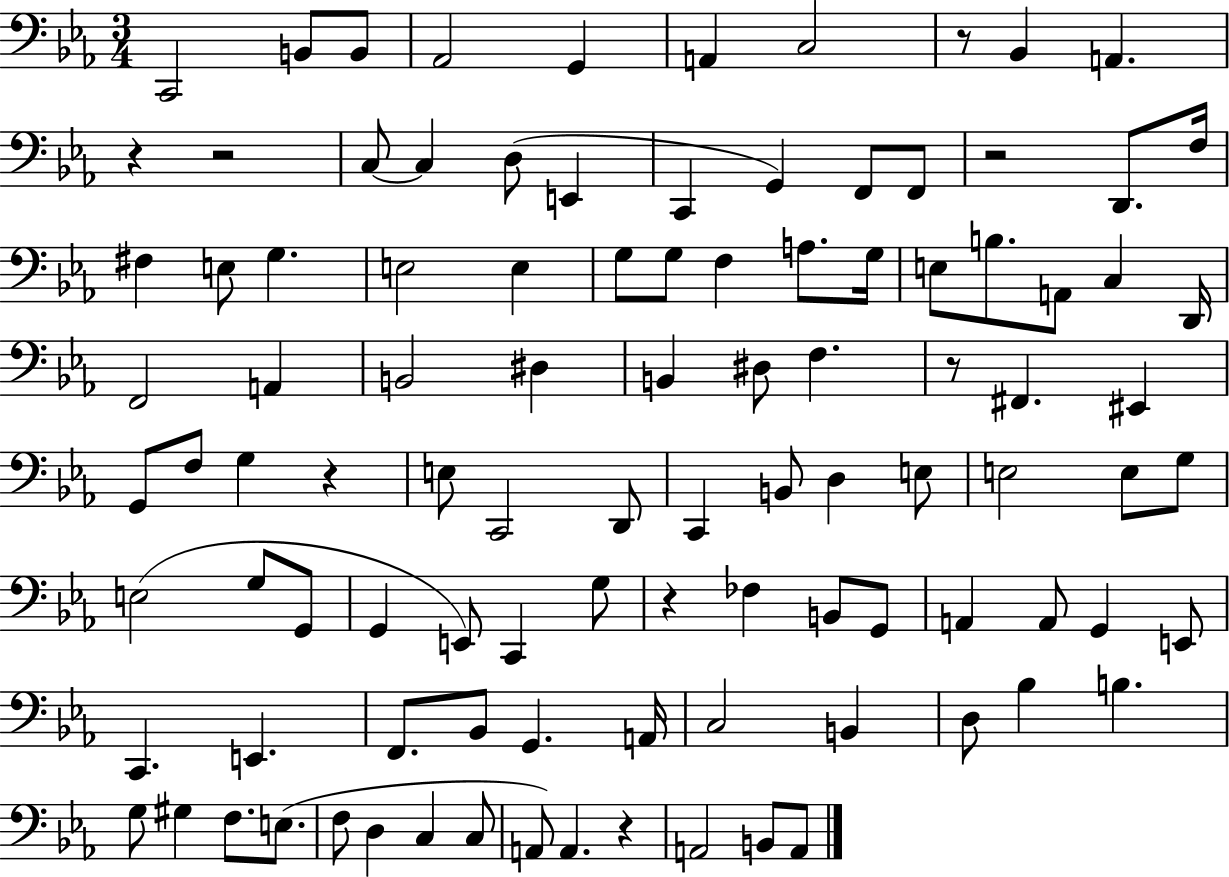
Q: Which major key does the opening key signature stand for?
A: Eb major